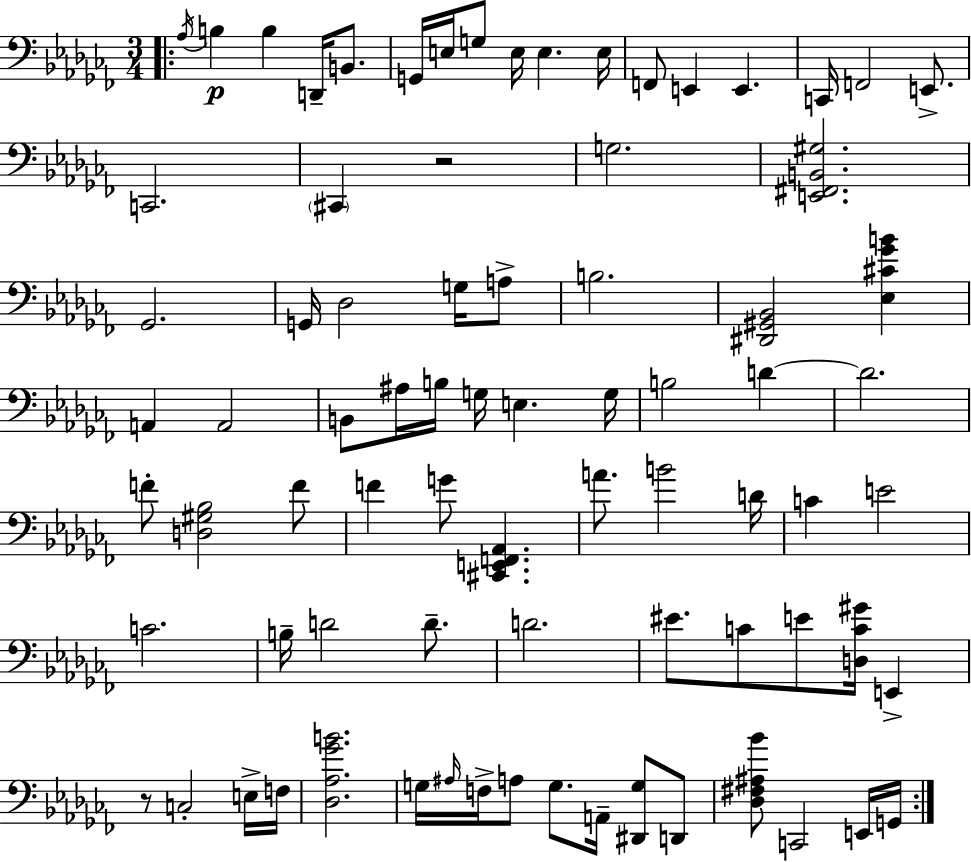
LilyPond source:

{
  \clef bass
  \numericTimeSignature
  \time 3/4
  \key aes \minor
  \repeat volta 2 { \bar ".|:" \acciaccatura { aes16 }\p b4 b4 d,16-- b,8. | g,16 e16 g8 e16 e4. e16 | f,8 e,4 e,4. | c,16 f,2 e,8.-> | \break c,2. | \parenthesize cis,4 r2 | g2. | <e, fis, b, gis>2. | \break ges,2. | g,16 des2 g16 a8-> | b2. | <dis, gis, bes,>2 <ees cis' ges' b'>4 | \break a,4 a,2 | b,8 ais16 b16 g16 e4. g16 | b2 d'4~ | d'2. | \break f'8-. <d gis bes>2 f'8 | f'4 g'8 <cis, e, f, aes,>4. | a'8. b'2 d'16 | c'4 e'2 | \break c'2. | b16-- d'2 d'8.-- | d'2. | eis'8. c'8 e'8 <d c' gis'>16 e,4-> | \break r8 c2-. e16-> f16 | <des aes ges' b'>2. | g16 \grace { ais16 } f16-> a8 g8. a,16-- <dis, g>8 d,8 | <des fis ais bes'>8 c,2 e,16 g,16 | \break }
}